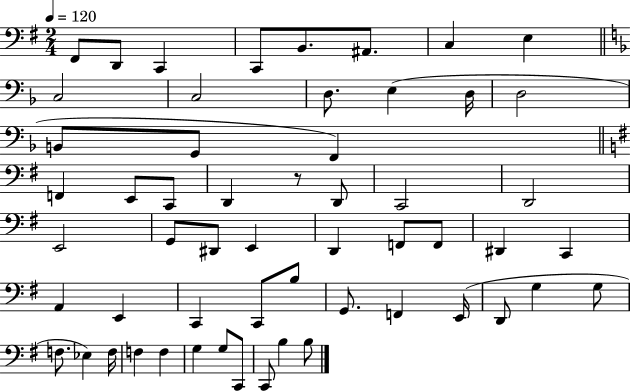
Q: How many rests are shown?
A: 1